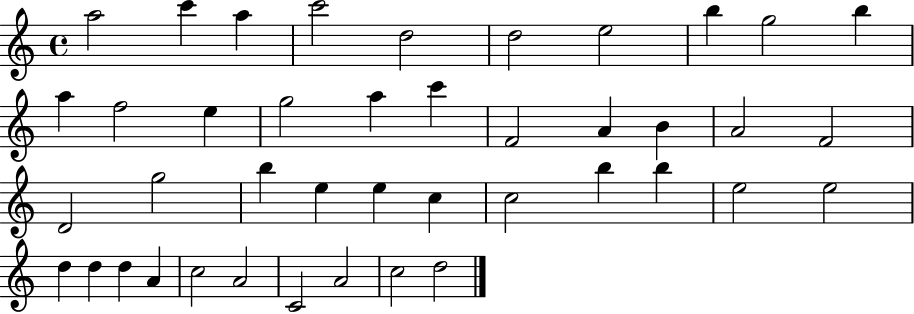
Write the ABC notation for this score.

X:1
T:
M:C
L:1/8
K:C
a4 c'2 a2 | c'4 d4 | d4 e4 | b2 g4 b2 |
a2 f4 e2 | g4 a2 c'2 | F4 A2 B2 | A4 F4 |
D4 g4 | b2 e2 e2 c2 | c4 b2 b2 | e4 e4 |
d2 d2 d2 A2 | c4 A4 | C4 A4 | c4 d4 |]